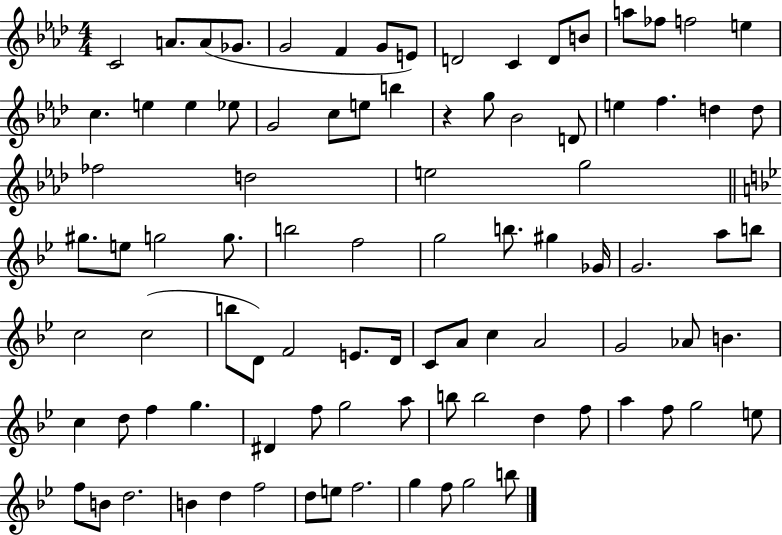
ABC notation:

X:1
T:
M:4/4
L:1/8
K:Ab
C4 =A3/2 (=A _G3/2 | G4 F2 G =E) | =D4 C2 =D =B | =a _f =f4 =e2 |
c3 =e2 =e2 _e | G4 c =e =b2 | z2 g B4 =D | =e2 f3 =d2 =d |
_f4 =d4 | =e4 g4 ||
K:Gm
^g3/2 =e =g4 =g3/2 | =b4 f4 | g4 =b3/2 ^g2 _G/2 | G6 a =b |
c4 (c4 | =b D) F4 =E3/2 D/2 | C A c2 A4 | G4 _A =B3 |
c2 d f2 g3 | ^D2 f g4 a | =b =b4 d2 f | a2 f g4 =e |
f =B d6 | =B2 d2 f4 | d =e f6 | g2 f g4 =b |]